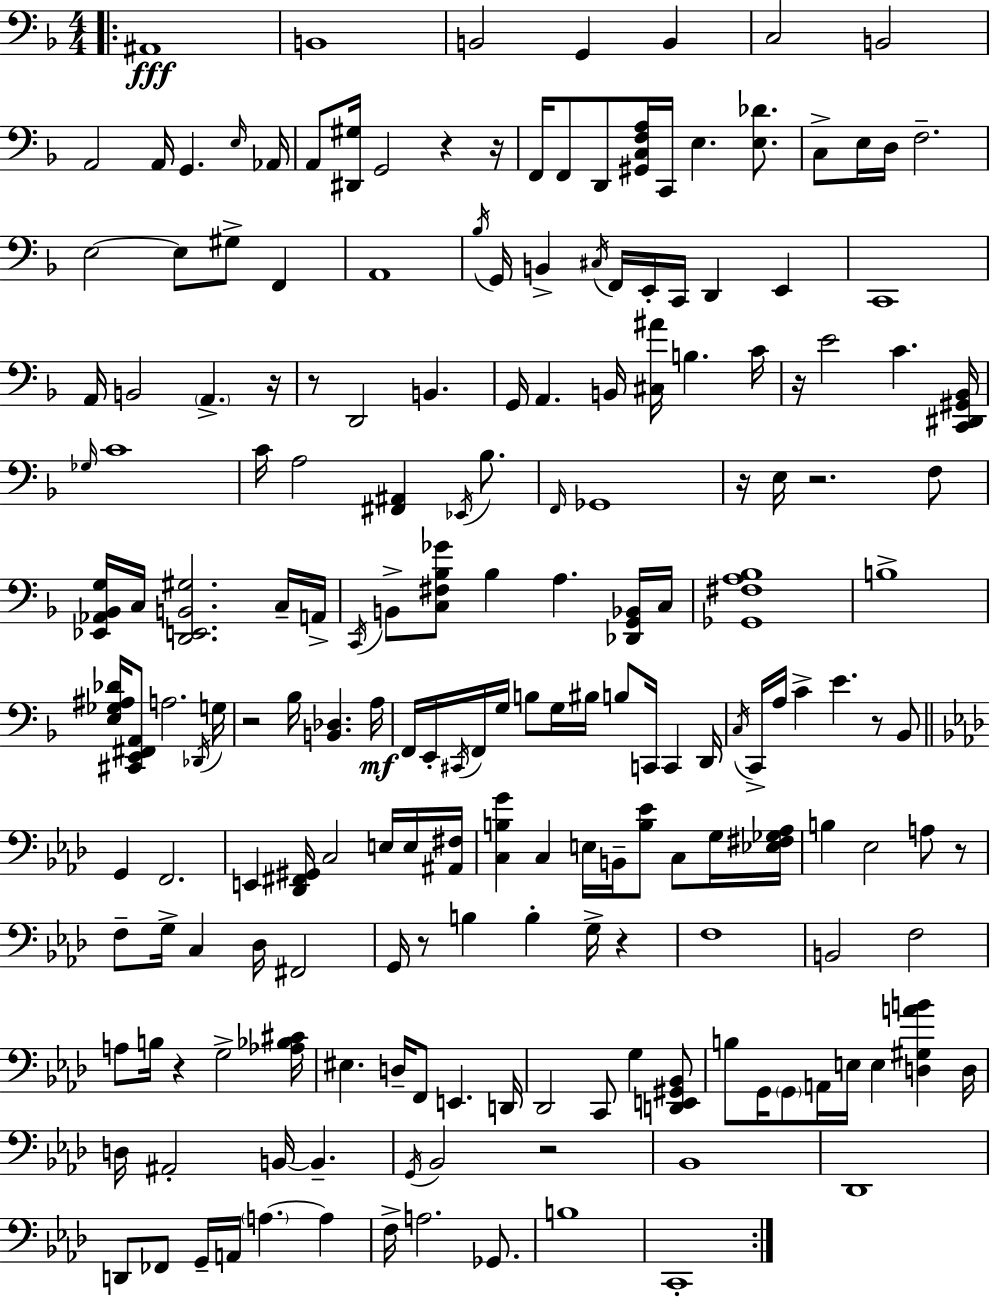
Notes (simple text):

A#2/w B2/w B2/h G2/q B2/q C3/h B2/h A2/h A2/s G2/q. {E3/s} Ab2/s A2/e [D#2,G#3]/s G2/h R/q R/s F2/s F2/e D2/e [G#2,C3,F3,A3]/s C2/s E3/q. [E3,Db4]/e. C3/e E3/s D3/s F3/h. E3/h E3/e G#3/e F2/q A2/w {Bb3/s} G2/s B2/q {C#3/s} F2/s E2/s C2/s D2/q E2/q C2/w A2/s B2/h A2/q. R/s R/e D2/h B2/q. G2/s A2/q. B2/s [C#3,A#4]/s B3/q. C4/s R/s E4/h C4/q. [C2,D#2,G#2,Bb2]/s {Gb3/s} C4/w C4/s A3/h [F#2,A#2]/q {Eb2/s} Bb3/e. {F2/s} Gb2/w R/s E3/s R/h. F3/e [Eb2,Ab2,Bb2,G3]/s C3/s [D2,E2,B2,G#3]/h. C3/s A2/s {C2/s} B2/e [C3,F#3,Bb3,Gb4]/e Bb3/q A3/q. [Db2,G2,Bb2]/s C3/s [Gb2,F#3,A3,Bb3]/w B3/w [E3,Gb3,A#3,Db4]/s [C#2,E2,F#2,A2]/e A3/h. {Db2/s} G3/s R/h Bb3/s [B2,Db3]/q. A3/s F2/s E2/s {C#2/s} F2/s G3/s B3/e G3/s B#3/s B3/e C2/s C2/q D2/s {C3/s} C2/s A3/s C4/q E4/q. R/e Bb2/e G2/q F2/h. E2/q [Db2,F#2,G#2]/s C3/h E3/s E3/s [A#2,F#3]/s [C3,B3,G4]/q C3/q E3/s B2/s [B3,Eb4]/e C3/e G3/s [Eb3,F#3,Gb3,Ab3]/s B3/q Eb3/h A3/e R/e F3/e G3/s C3/q Db3/s F#2/h G2/s R/e B3/q B3/q G3/s R/q F3/w B2/h F3/h A3/e B3/s R/q G3/h [Ab3,Bb3,C#4]/s E#3/q. D3/s F2/e E2/q. D2/s Db2/h C2/e G3/q [D2,E2,G#2,Bb2]/e B3/e G2/s G2/e A2/s E3/s E3/q [D3,G#3,A4,B4]/q D3/s D3/s A#2/h B2/s B2/q. {G2/s} Bb2/h R/h Bb2/w Db2/w D2/e Fb2/e G2/s A2/s A3/q. A3/q F3/s A3/h. Gb2/e. B3/w C2/w